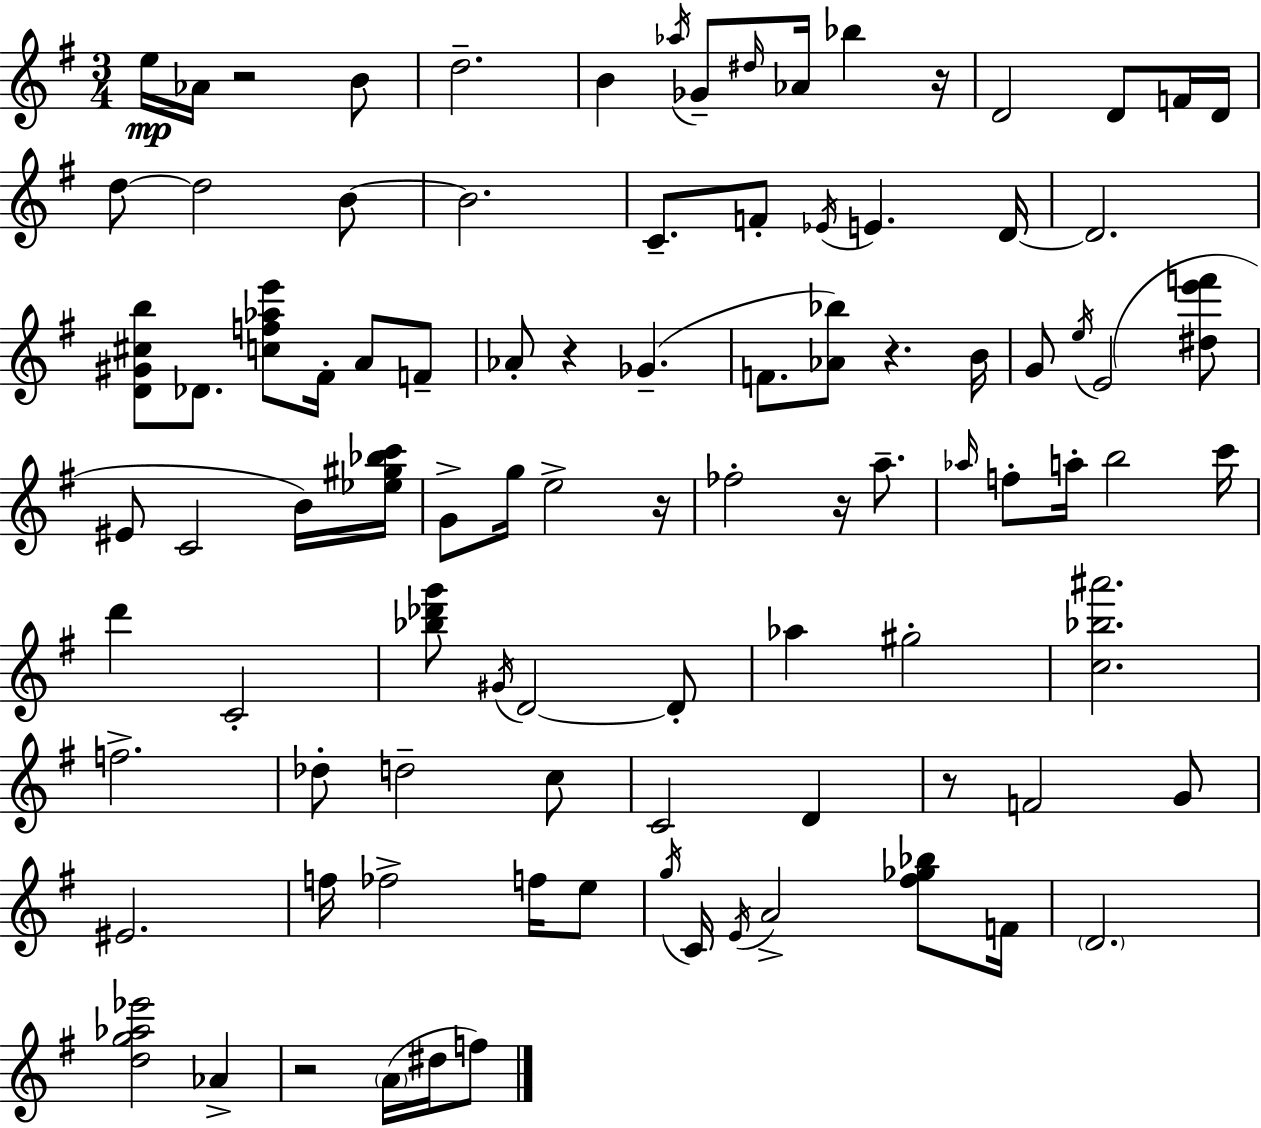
{
  \clef treble
  \numericTimeSignature
  \time 3/4
  \key g \major
  e''16\mp aes'16 r2 b'8 | d''2.-- | b'4 \acciaccatura { aes''16 } ges'8-- \grace { dis''16 } aes'16 bes''4 r16 | d'2 d'8 f'16 d'16 | \break d''8~ d''2 b'8~ | b'2. | c'8.-- f'8-. \acciaccatura { ees'16 } e'4. d'16~ | d'2. | \break <d' gis' cis'' b''>8 des'8. <c'' f'' aes'' e'''>8 fis'16-. a'8 f'8-- | aes'8-. r4 ges'4.--( | f'8. <aes' bes''>8) r4. b'16 | g'8 \acciaccatura { e''16 } e'2( <dis'' e''' f'''>8 | \break eis'8 c'2 b'16) <ees'' gis'' bes'' c'''>16 | g'8-> g''16 e''2-> r16 | fes''2-. r16 a''8.-- | \grace { aes''16 } f''8-. a''16-. b''2 c'''16 | \break d'''4 c'2-. | <bes'' des''' g'''>8 \acciaccatura { gis'16 } d'2~ d'8-. | aes''4 gis''2-. | <c'' bes'' ais'''>2. | \break f''2.-> | des''8-. d''2-- c''8 | c'2 d'4 | r8 f'2 g'8 | \break eis'2. | f''16 fes''2-> f''16 e''8 | \acciaccatura { g''16 } c'16 \acciaccatura { e'16 } a'2-> <fis'' ges'' bes''>8 f'16 | \parenthesize d'2. | \break <d'' g'' aes'' ees'''>2 aes'4-> | r2 \parenthesize a'16( dis''16 f''8) | \bar "|."
}